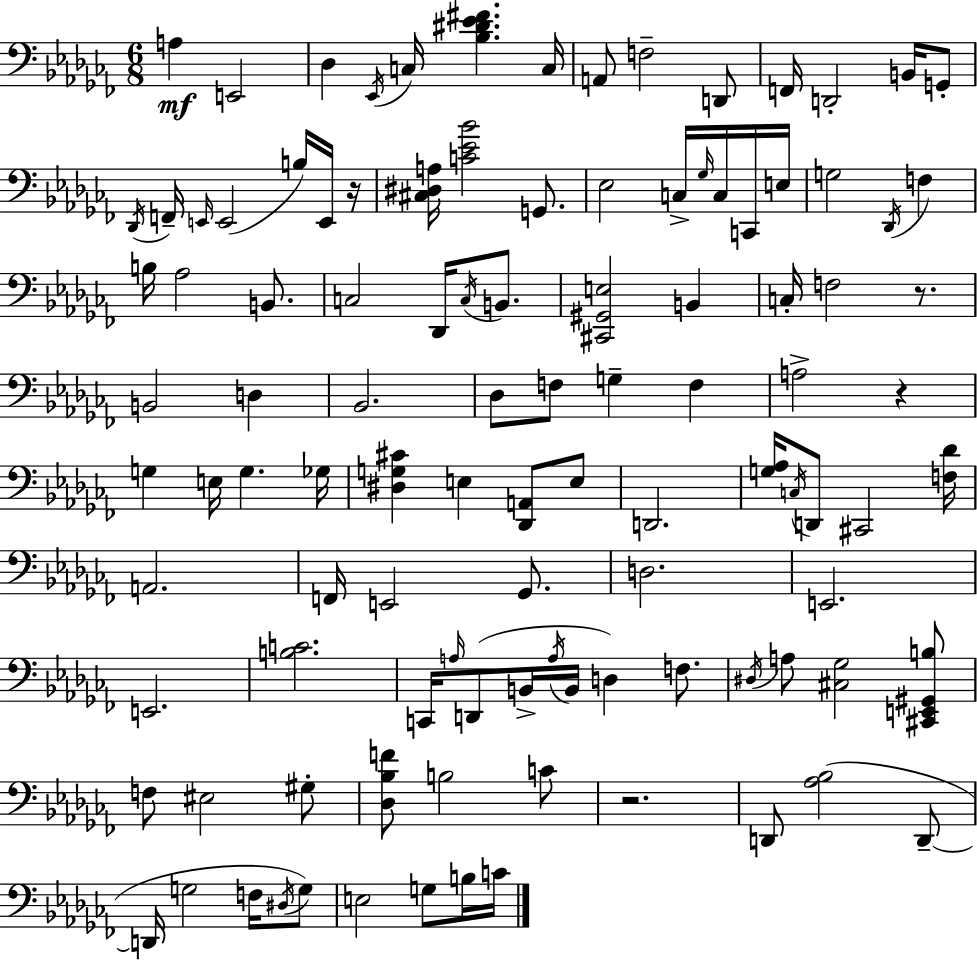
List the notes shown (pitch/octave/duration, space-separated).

A3/q E2/h Db3/q {Eb2/s} C3/s [Bb3,D#4,Eb4,F#4]/q. C3/s A2/e F3/h D2/e F2/s D2/h B2/s G2/e {Db2/s} F2/s {E2/s} E2/h B3/s E2/s R/s [C#3,D#3,A3]/s [C4,Eb4,Bb4]/h G2/e. Eb3/h C3/s {Gb3/s} C3/s C2/s E3/s G3/h {Db2/s} F3/q B3/s Ab3/h B2/e. C3/h Db2/s {C3/s} B2/e. [C#2,G#2,E3]/h B2/q C3/s F3/h R/e. B2/h D3/q Bb2/h. Db3/e F3/e G3/q F3/q A3/h R/q G3/q E3/s G3/q. Gb3/s [D#3,G3,C#4]/q E3/q [Db2,A2]/e E3/e D2/h. [G3,Ab3]/s {C3/s} D2/e C#2/h [F3,Db4]/s A2/h. F2/s E2/h Gb2/e. D3/h. E2/h. E2/h. [B3,C4]/h. C2/s {A3/s} D2/e B2/s {A3/s} B2/s D3/q F3/e. {D#3/s} A3/e [C#3,Gb3]/h [C#2,E2,G#2,B3]/e F3/e E#3/h G#3/e [Db3,Bb3,F4]/e B3/h C4/e R/h. D2/e [Ab3,Bb3]/h D2/e D2/s G3/h F3/s {D#3/s} G3/e E3/h G3/e B3/s C4/s